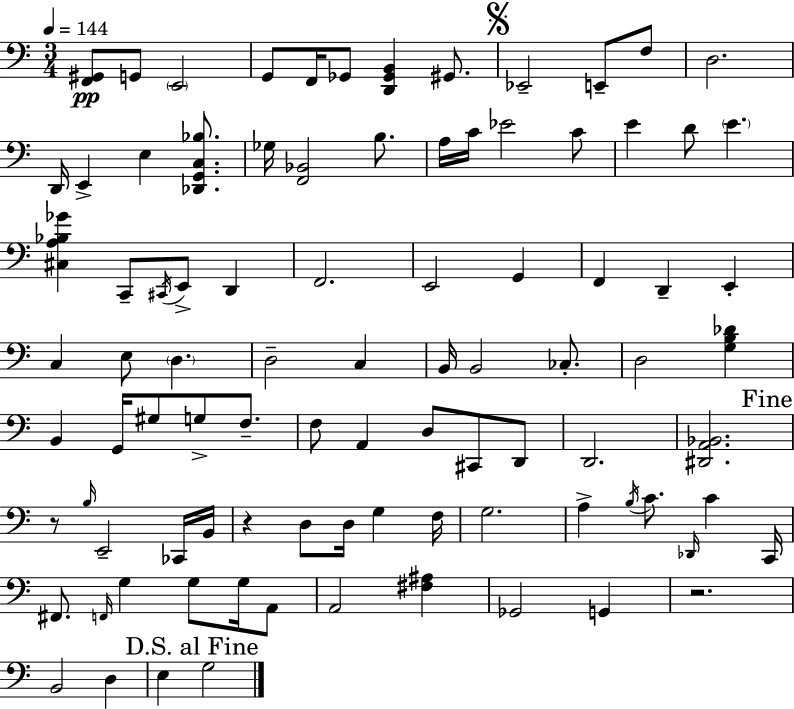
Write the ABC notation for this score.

X:1
T:
M:3/4
L:1/8
Q:1/4=144
K:Am clef=bass
!pp![F,,^G,,] =G,, E,,4 | G,, F,,/2 _G,, [D,,_G,,B,,]2 ^G,,3/2 !segno!| !tenuto!_E,,4 !tenuto!=E,, F, | D,6 |
D,,/2 !accent!E,,2 E,2 [_D,,G,,C,_B,]3/2 | _G,/2 [F,,_B,,]4 =B,3/2 | A,/2 C/2 _E4 C | E2 D E3 |
[^C,A,_B,_G]2 !tenuto!=C,, {/^C,,/2} !accent!E,, D,,2 | F,,6 | E,,4 G,,2 | F,,2 !tenuto!D,,2 .E,,2 |
C,2 E, D,3 | !tenuto!D,4 C,2 | B,,/2 B,,4 ._C,3/2 | D,4 [G,B,_D]2 |
B,,2 G,,/2 ^G, !accent!=G, !tenuto!F,3/2 | F, A,,2 D, ^C,, D,, | D,,6 | [^D,,A,,_B,,]6 "^Fine"|
z {B,/2} !tenuto!E,,4 _C,,/2 B,,/2 | z2 D, D,/2 G,2 F,/2 | G,6 | !accent!A,2 {/B,/2} C3/2 {_D,,/2} C2 C,,/2 |
^F,,3/2 {=F,,/2} G,2 G, G,/2 A,, | A,,4 [^F,^A,]2 | _G,,4 =G,,2 | z6 |
B,,4 D,2 | E,2 G,4 "^D.S. al Fine"|]